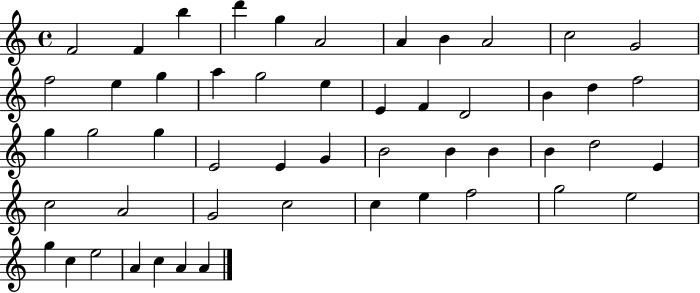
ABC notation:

X:1
T:
M:C
L:1/8
K:C
F4 F2 b2 | d'2 g2 A4 | A2 B2 A4 | c4 G4 |
f4 e2 g2 | a2 g4 e2 | E2 F2 D4 | B2 d2 f4 |
g2 g4 g2 | E4 E2 G2 | B4 B2 B2 | B2 d4 E2 |
c4 A4 | G4 c4 | c2 e2 f4 | g4 e4 |
g2 c2 e4 | A2 c2 A2 A2 |]